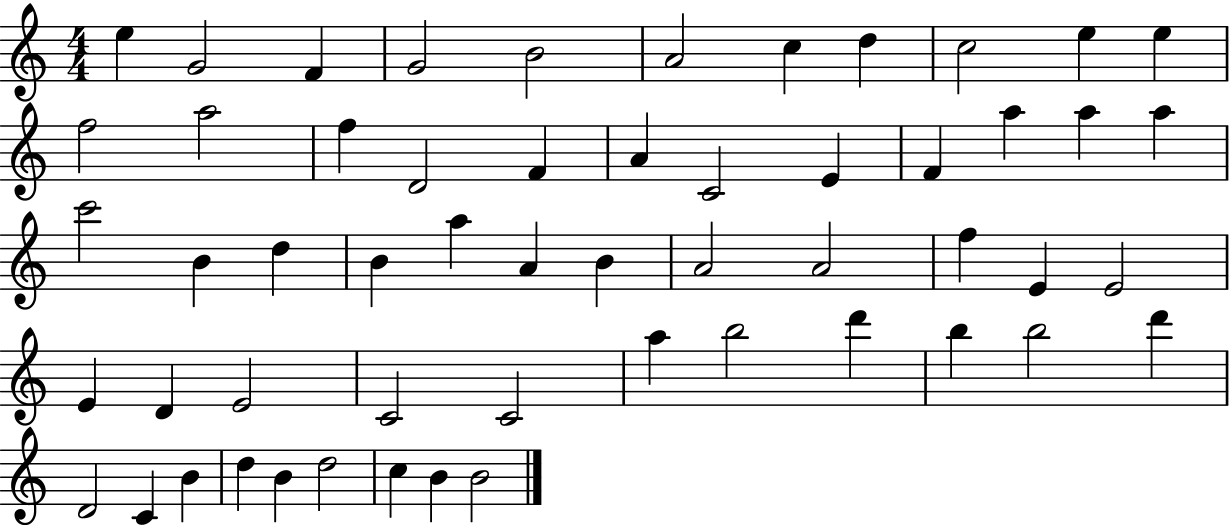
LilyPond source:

{
  \clef treble
  \numericTimeSignature
  \time 4/4
  \key c \major
  e''4 g'2 f'4 | g'2 b'2 | a'2 c''4 d''4 | c''2 e''4 e''4 | \break f''2 a''2 | f''4 d'2 f'4 | a'4 c'2 e'4 | f'4 a''4 a''4 a''4 | \break c'''2 b'4 d''4 | b'4 a''4 a'4 b'4 | a'2 a'2 | f''4 e'4 e'2 | \break e'4 d'4 e'2 | c'2 c'2 | a''4 b''2 d'''4 | b''4 b''2 d'''4 | \break d'2 c'4 b'4 | d''4 b'4 d''2 | c''4 b'4 b'2 | \bar "|."
}